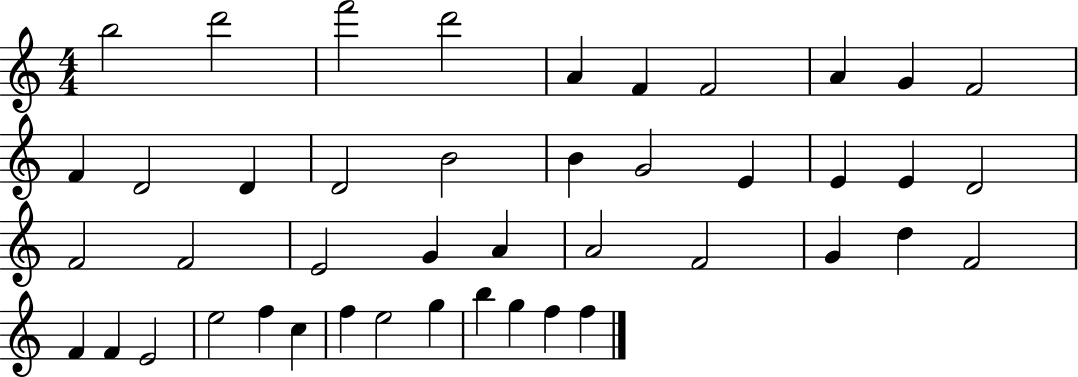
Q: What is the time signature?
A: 4/4